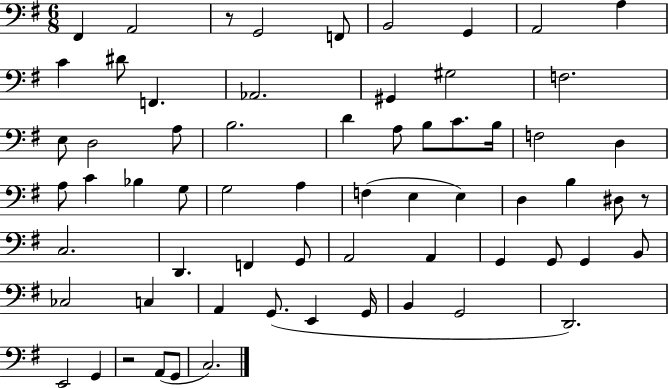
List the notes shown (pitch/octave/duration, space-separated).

F#2/q A2/h R/e G2/h F2/e B2/h G2/q A2/h A3/q C4/q D#4/e F2/q. Ab2/h. G#2/q G#3/h F3/h. E3/e D3/h A3/e B3/h. D4/q A3/e B3/e C4/e. B3/s F3/h D3/q A3/e C4/q Bb3/q G3/e G3/h A3/q F3/q E3/q E3/q D3/q B3/q D#3/e R/e C3/h. D2/q. F2/q G2/e A2/h A2/q G2/q G2/e G2/q B2/e Cb3/h C3/q A2/q G2/e. E2/q G2/s B2/q G2/h D2/h. E2/h G2/q R/h A2/e G2/e C3/h.